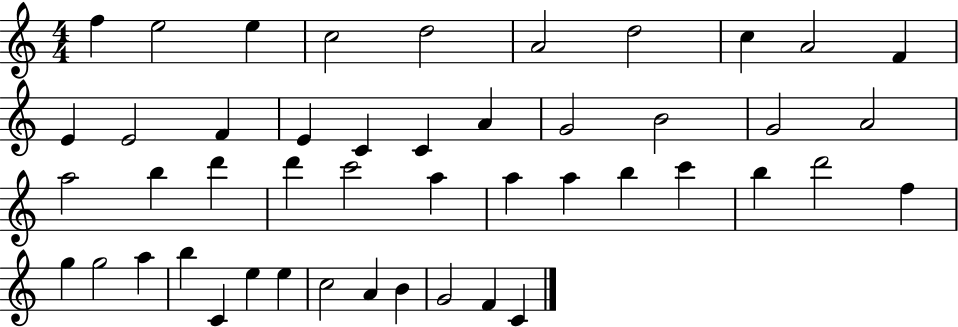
X:1
T:
M:4/4
L:1/8
K:C
f2 e4 e2 | c4 d4 | A4 d4 | c2 A4 F2 |
E2 E4 F2 | E2 C2 C2 A2 | G4 B4 | G4 A4 |
a4 b2 d'2 | d'2 c'4 a2 | a2 a2 b2 c'2 | b2 d'4 f2 |
g2 g4 a2 | b2 C2 e2 e2 | c4 A2 B2 | G4 F2 C2 |]